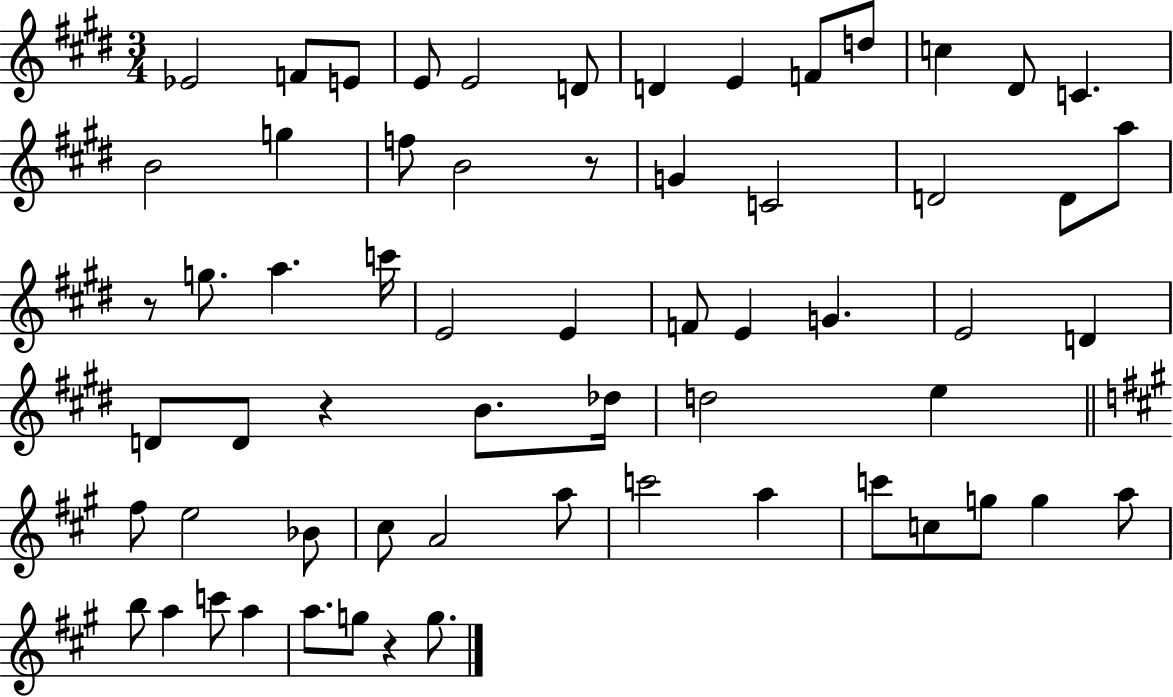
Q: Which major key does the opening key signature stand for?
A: E major